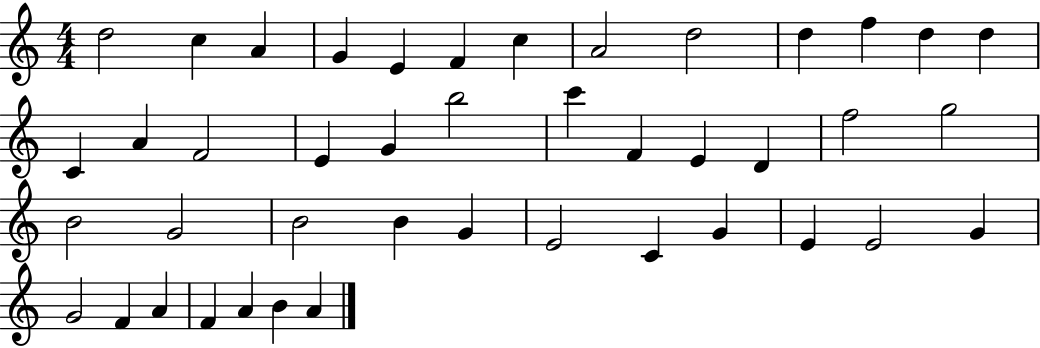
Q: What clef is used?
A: treble